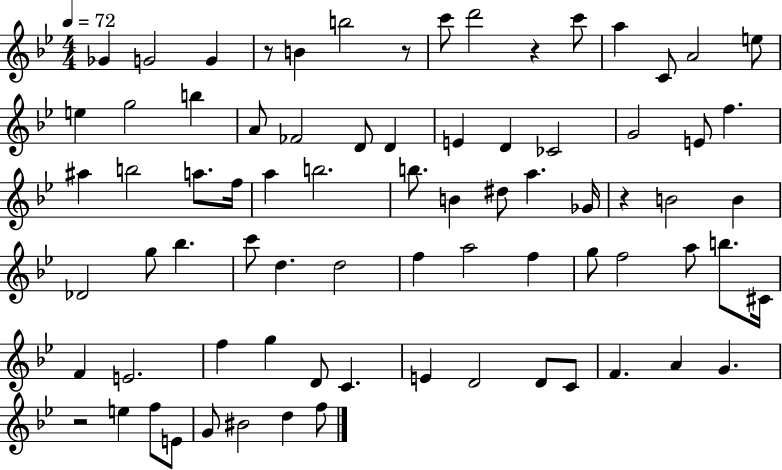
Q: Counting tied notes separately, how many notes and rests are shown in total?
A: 77